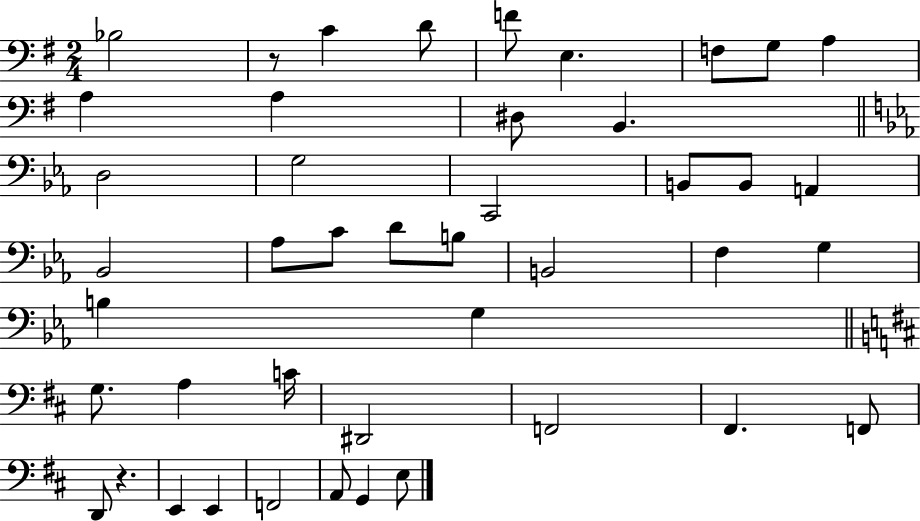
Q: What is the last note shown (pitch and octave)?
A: E3